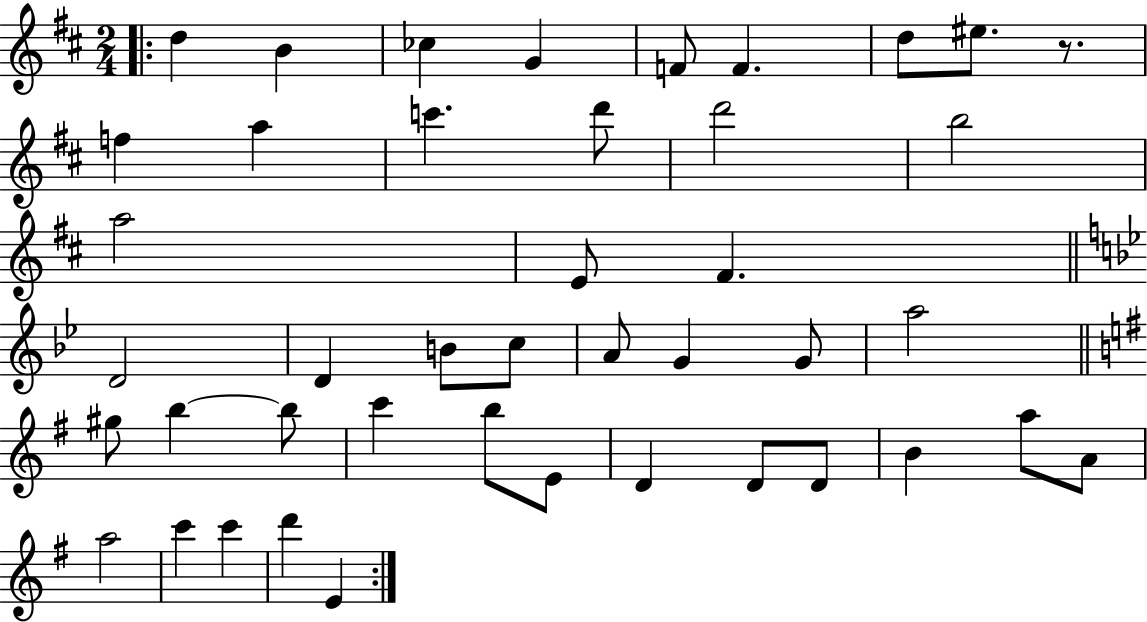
X:1
T:
M:2/4
L:1/8
K:D
|: d2 B2 | _c2 G2 | =F =F3 | d ^e3/2 z3/2 |
=f2 a2 | =c'3 d' | d'4 | b4 |
a4 | E F3 ||
K:Bb
D4 | D2 =B c | A G2 G | a4 ||
K:Em
^g b2- b | c'2 b E | D2 D D | B2 a A |
a4 | c'2 c'2 | d'2 E2 :|